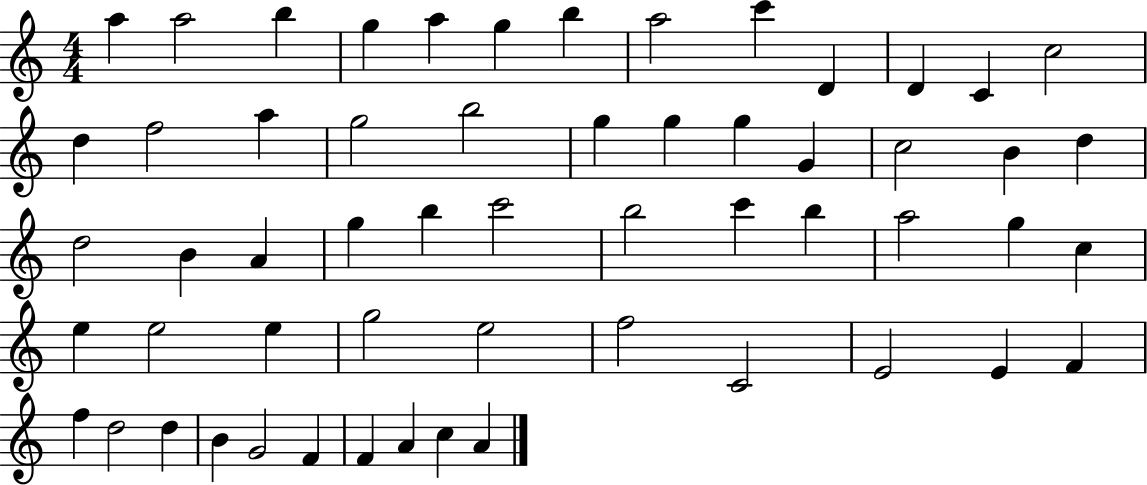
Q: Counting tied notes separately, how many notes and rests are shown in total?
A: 57